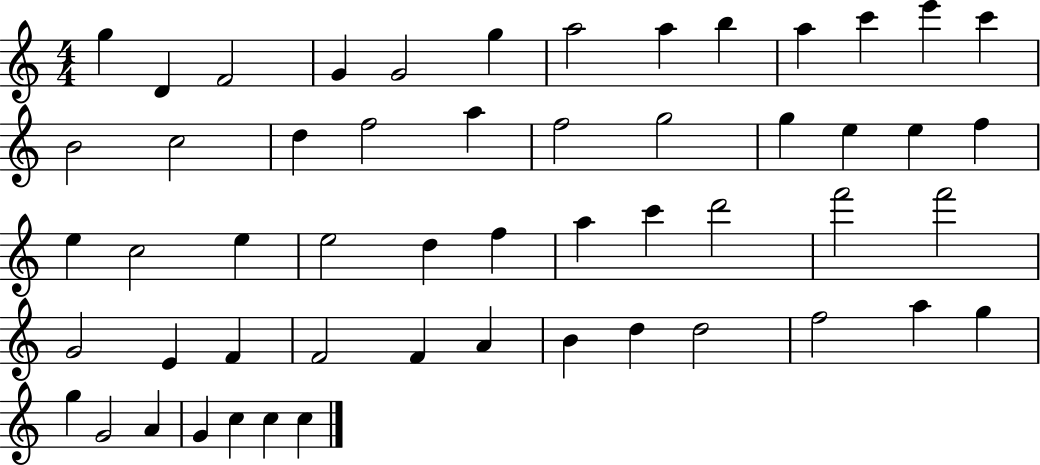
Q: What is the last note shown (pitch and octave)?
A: C5